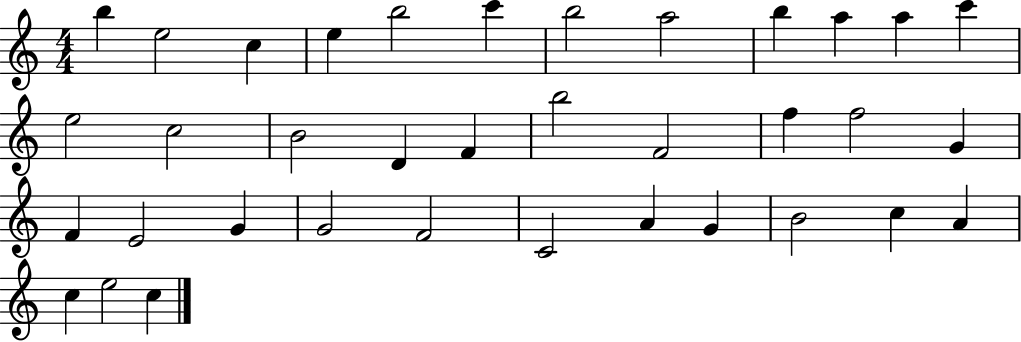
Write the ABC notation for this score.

X:1
T:
M:4/4
L:1/8
K:C
b2 e4 c2 | e2 b4 c'2 | b4 a4 | b2 a2 a2 c'2 |
e4 c4 | B4 D2 F2 | b4 F4 | f2 f4 G2 |
F2 E4 G2 | G4 F4 | C4 A2 G2 | B4 c2 A2 |
c2 e4 c2 |]